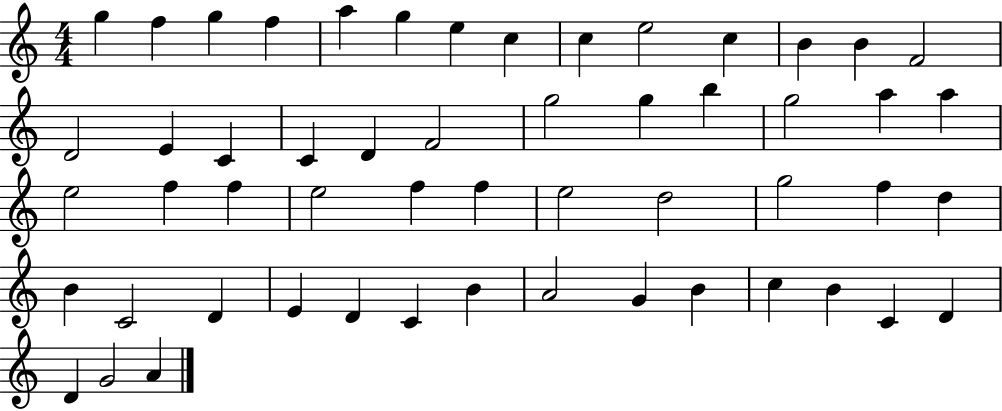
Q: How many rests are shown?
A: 0